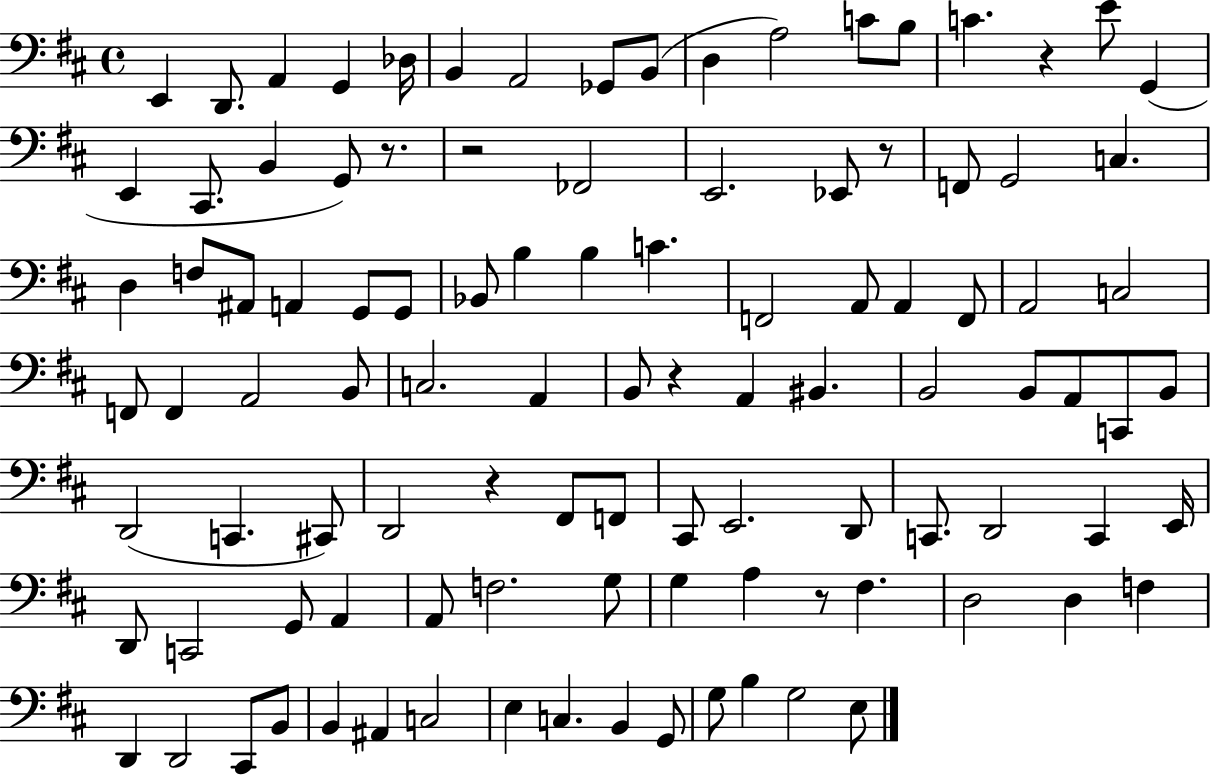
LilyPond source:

{
  \clef bass
  \time 4/4
  \defaultTimeSignature
  \key d \major
  e,4 d,8. a,4 g,4 des16 | b,4 a,2 ges,8 b,8( | d4 a2) c'8 b8 | c'4. r4 e'8 g,4( | \break e,4 cis,8. b,4 g,8) r8. | r2 fes,2 | e,2. ees,8 r8 | f,8 g,2 c4. | \break d4 f8 ais,8 a,4 g,8 g,8 | bes,8 b4 b4 c'4. | f,2 a,8 a,4 f,8 | a,2 c2 | \break f,8 f,4 a,2 b,8 | c2. a,4 | b,8 r4 a,4 bis,4. | b,2 b,8 a,8 c,8 b,8 | \break d,2( c,4. cis,8) | d,2 r4 fis,8 f,8 | cis,8 e,2. d,8 | c,8. d,2 c,4 e,16 | \break d,8 c,2 g,8 a,4 | a,8 f2. g8 | g4 a4 r8 fis4. | d2 d4 f4 | \break d,4 d,2 cis,8 b,8 | b,4 ais,4 c2 | e4 c4. b,4 g,8 | g8 b4 g2 e8 | \break \bar "|."
}